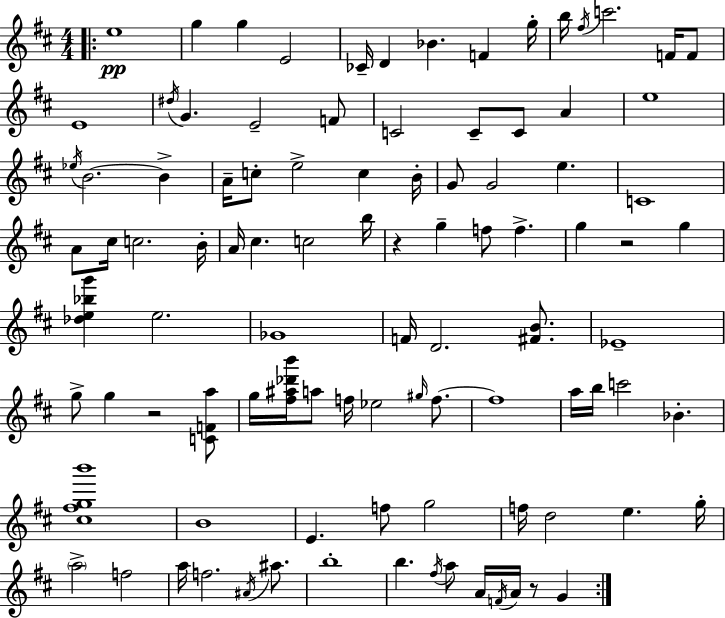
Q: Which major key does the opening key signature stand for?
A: D major